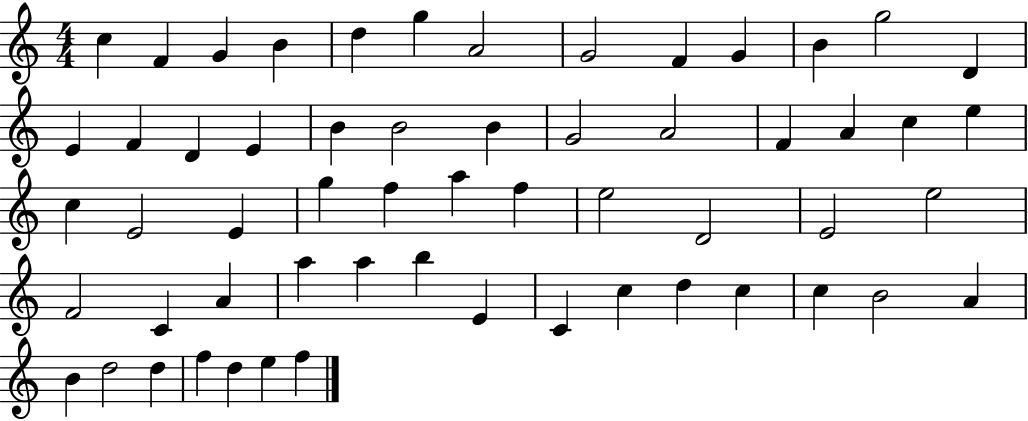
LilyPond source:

{
  \clef treble
  \numericTimeSignature
  \time 4/4
  \key c \major
  c''4 f'4 g'4 b'4 | d''4 g''4 a'2 | g'2 f'4 g'4 | b'4 g''2 d'4 | \break e'4 f'4 d'4 e'4 | b'4 b'2 b'4 | g'2 a'2 | f'4 a'4 c''4 e''4 | \break c''4 e'2 e'4 | g''4 f''4 a''4 f''4 | e''2 d'2 | e'2 e''2 | \break f'2 c'4 a'4 | a''4 a''4 b''4 e'4 | c'4 c''4 d''4 c''4 | c''4 b'2 a'4 | \break b'4 d''2 d''4 | f''4 d''4 e''4 f''4 | \bar "|."
}